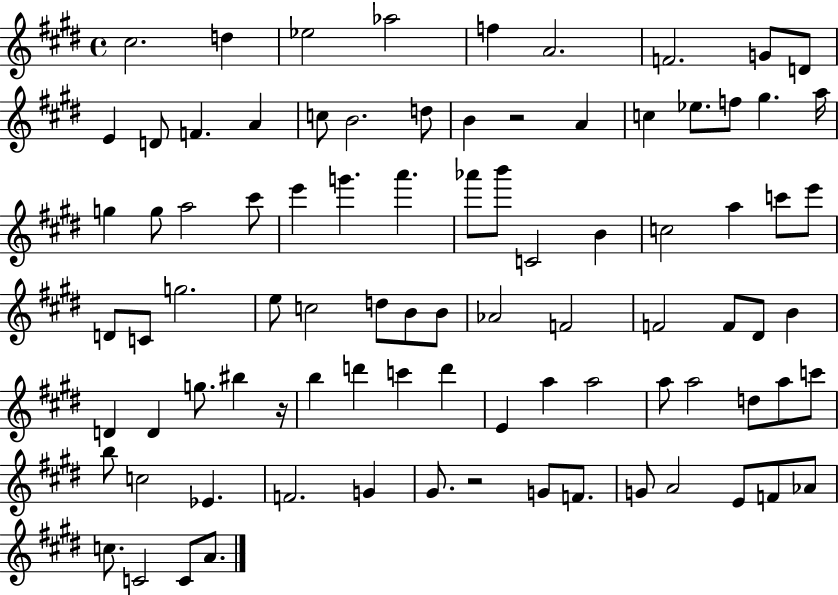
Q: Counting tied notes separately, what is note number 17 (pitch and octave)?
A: B4